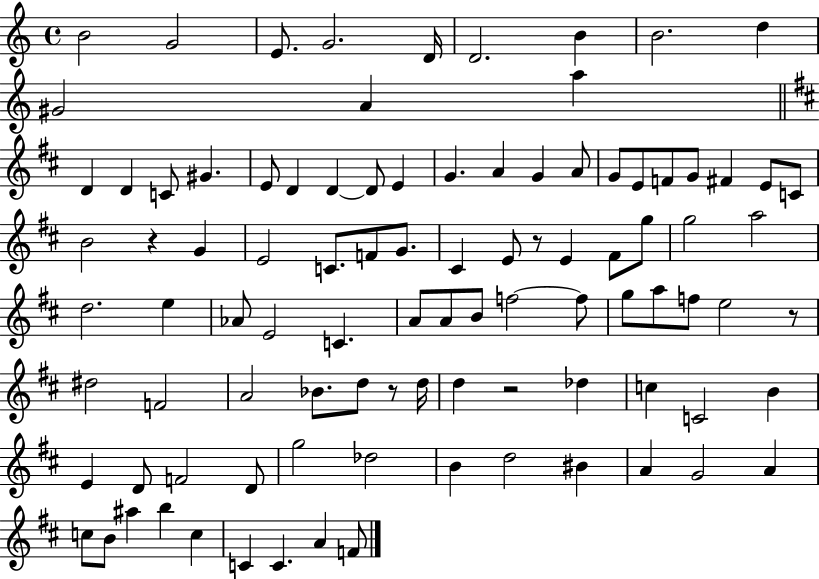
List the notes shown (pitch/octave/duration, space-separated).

B4/h G4/h E4/e. G4/h. D4/s D4/h. B4/q B4/h. D5/q G#4/h A4/q A5/q D4/q D4/q C4/e G#4/q. E4/e D4/q D4/q D4/e E4/q G4/q. A4/q G4/q A4/e G4/e E4/e F4/e G4/e F#4/q E4/e C4/e B4/h R/q G4/q E4/h C4/e. F4/e G4/e. C#4/q E4/e R/e E4/q F#4/e G5/e G5/h A5/h D5/h. E5/q Ab4/e E4/h C4/q. A4/e A4/e B4/e F5/h F5/e G5/e A5/e F5/e E5/h R/e D#5/h F4/h A4/h Bb4/e. D5/e R/e D5/s D5/q R/h Db5/q C5/q C4/h B4/q E4/q D4/e F4/h D4/e G5/h Db5/h B4/q D5/h B#4/q A4/q G4/h A4/q C5/e B4/e A#5/q B5/q C5/q C4/q C4/q. A4/q F4/e